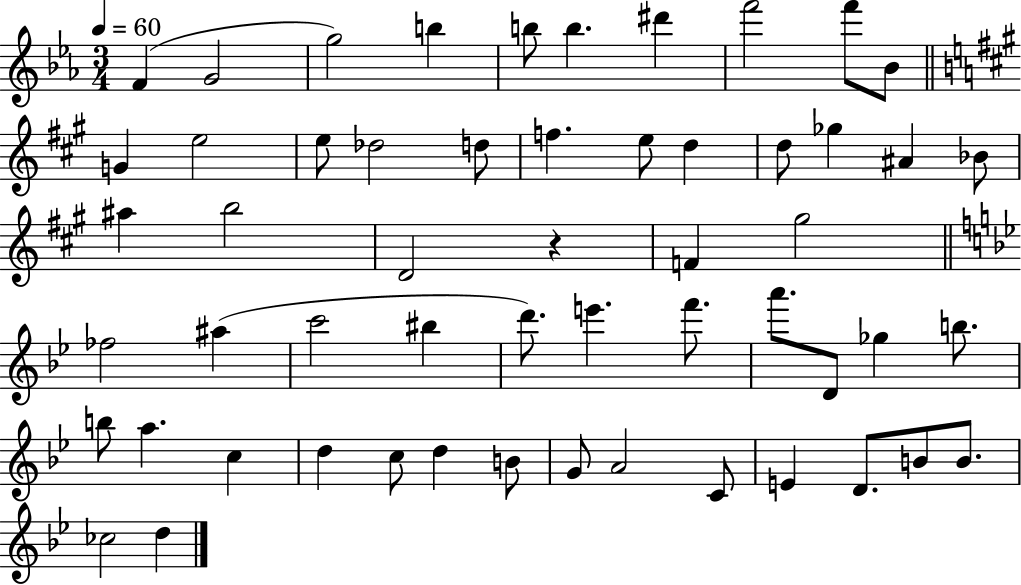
F4/q G4/h G5/h B5/q B5/e B5/q. D#6/q F6/h F6/e Bb4/e G4/q E5/h E5/e Db5/h D5/e F5/q. E5/e D5/q D5/e Gb5/q A#4/q Bb4/e A#5/q B5/h D4/h R/q F4/q G#5/h Fb5/h A#5/q C6/h B#5/q D6/e. E6/q. F6/e. A6/e. D4/e Gb5/q B5/e. B5/e A5/q. C5/q D5/q C5/e D5/q B4/e G4/e A4/h C4/e E4/q D4/e. B4/e B4/e. Cb5/h D5/q